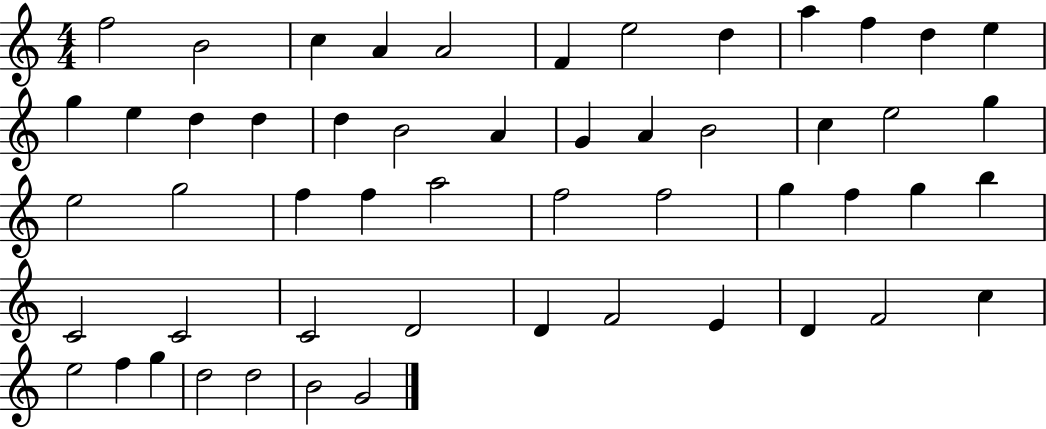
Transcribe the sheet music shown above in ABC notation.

X:1
T:
M:4/4
L:1/8
K:C
f4 B4 | c2 A2 A4 | F2 e4 d2 | a2 f2 d2 e2 |
g2 e2 d2 d2 | d2 B4 A2 | G2 A2 B4 | c2 e4 g2 |
e4 g4 | f2 f2 a4 | f4 f4 | g2 f2 g2 b2 |
C4 C4 | C4 D4 | D2 F4 E2 | D2 F4 c2 |
e4 f2 g2 | d4 d4 | B4 G4 |]